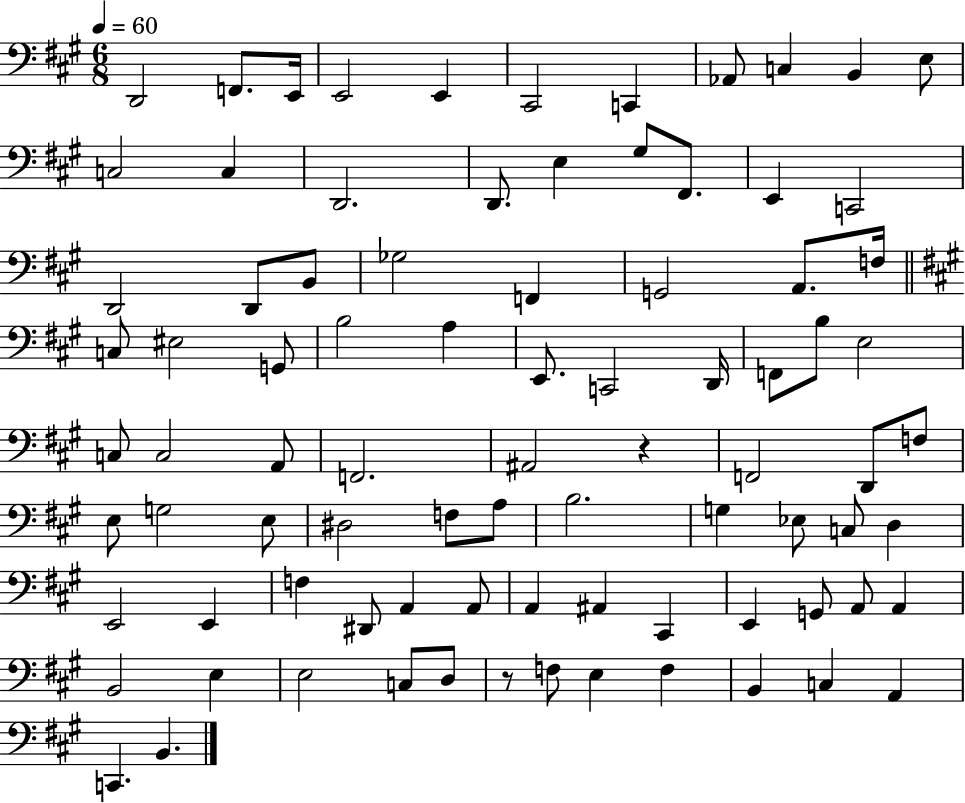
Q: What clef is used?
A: bass